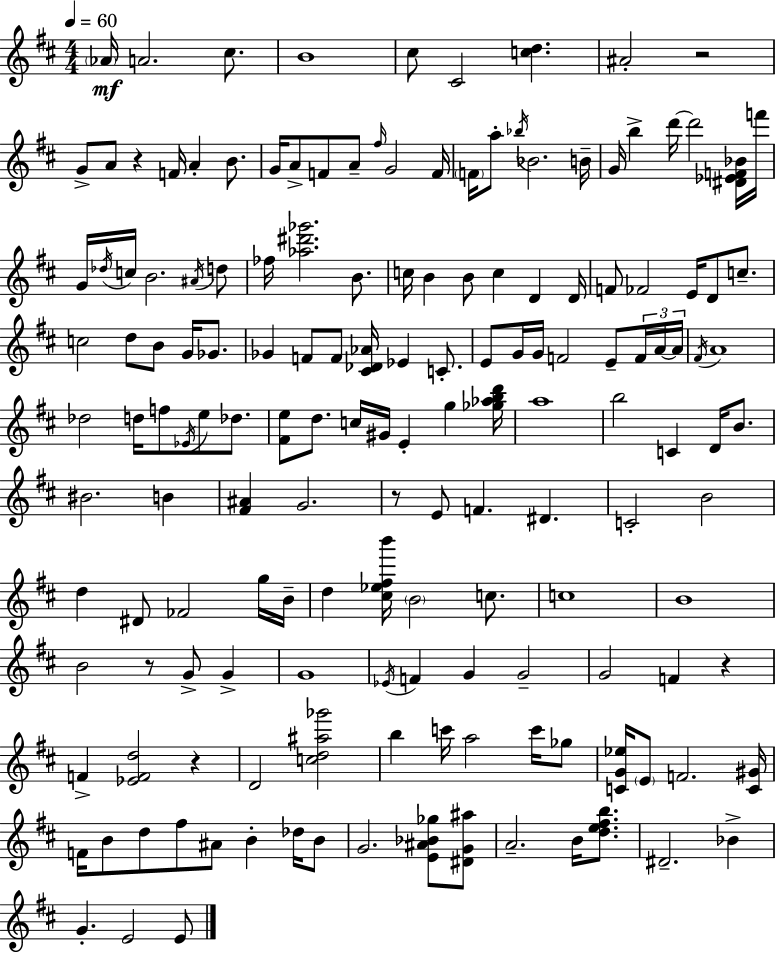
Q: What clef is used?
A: treble